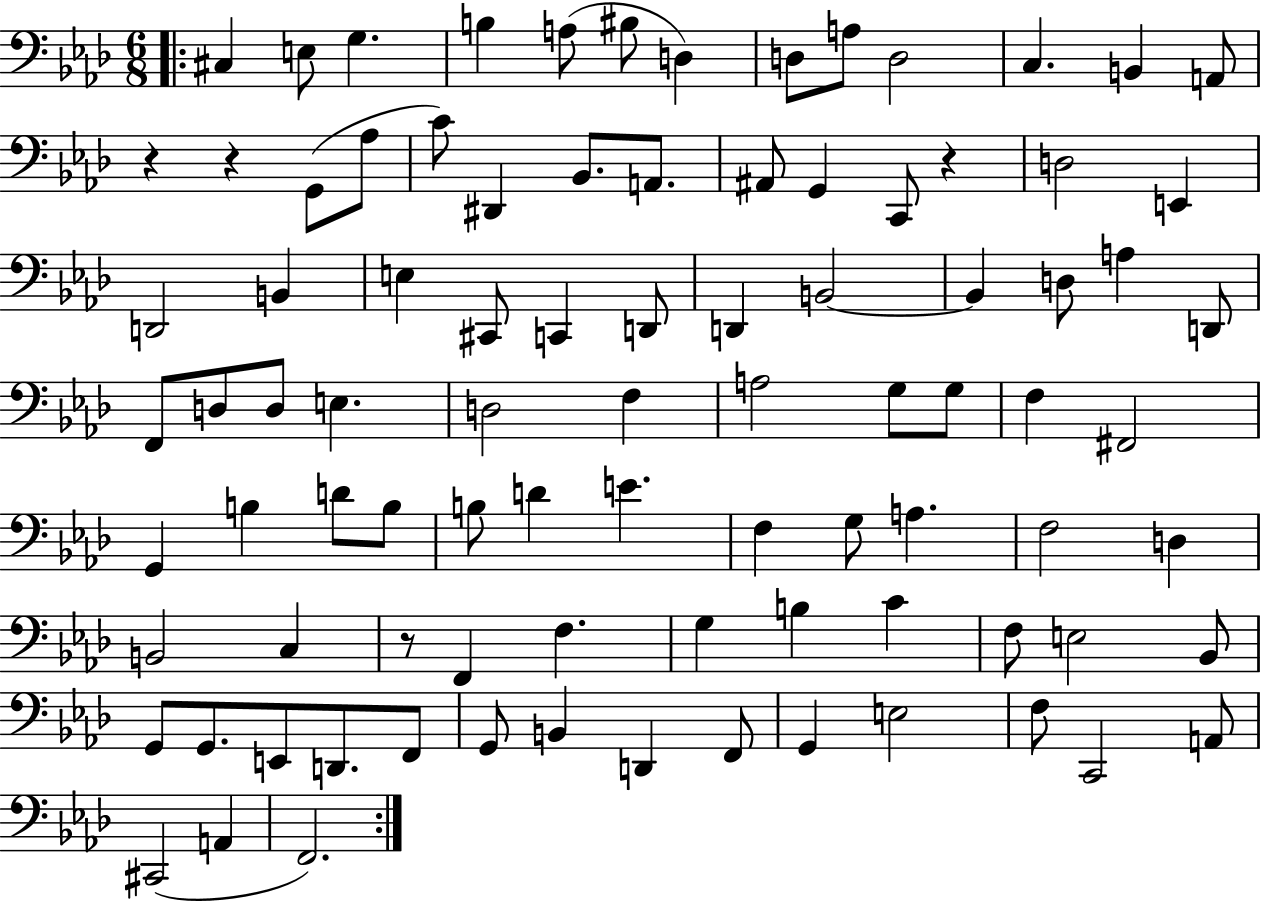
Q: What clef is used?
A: bass